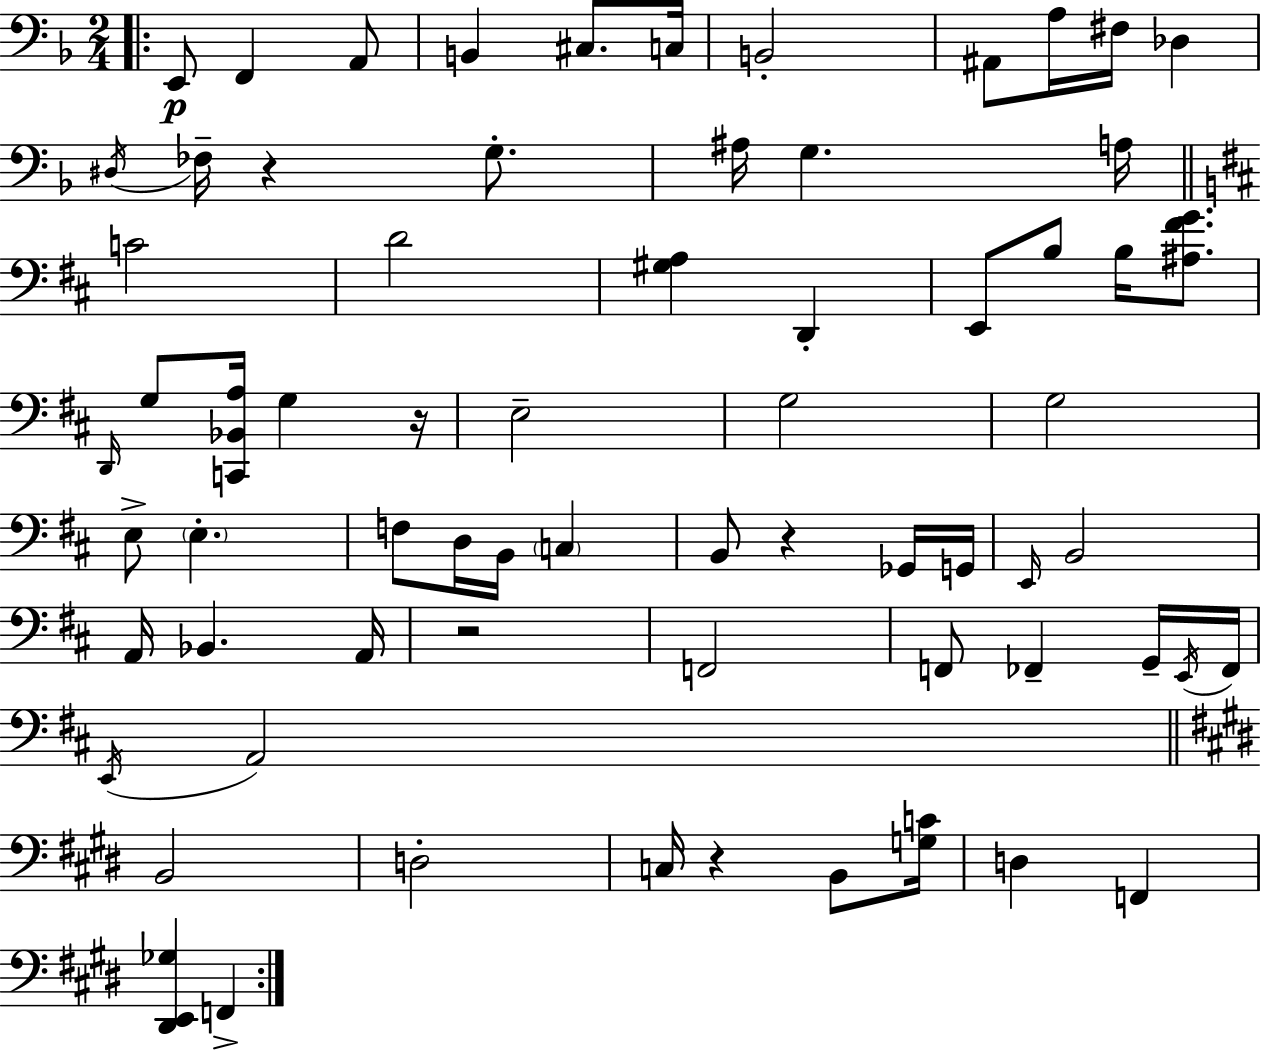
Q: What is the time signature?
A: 2/4